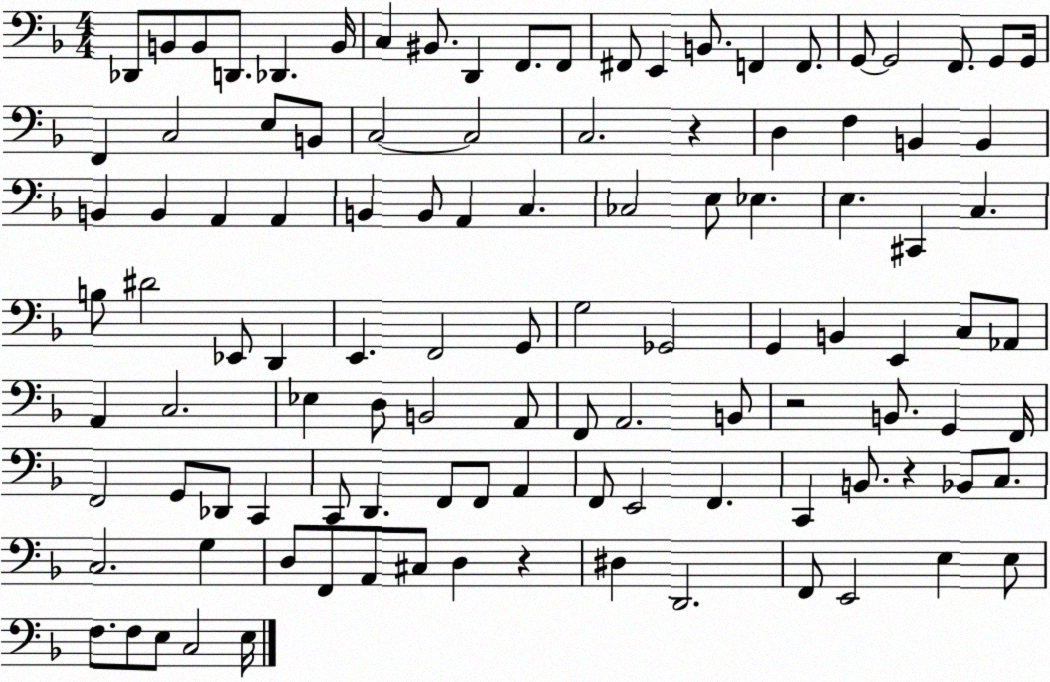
X:1
T:
M:4/4
L:1/8
K:F clef=bass
_D,, =B,, =B,, =D,,3/2 _D,,3 =B,,/2 | C,2 ^B,,3/2 D,,2 F,,3/2 F,, | ^F,, E,,2 =B,,3/2 =F,,2 =F,,3/2 | G,,- G,,4 F,,3/2 G,, G,,/2 |
F,,2 C,4 E, =B,, | C,4- C,4 | C,6 z2 | D,2 F,2 =B,,2 =B,,2 |
=B,,2 =B,,2 A,,2 A,,2 | =B,,2 =B,, A,,2 C,3 | _C,4 E, _E,3 | E,3 ^C,,2 =C,3 |
=B, ^D4 _E,, =D,,2 | E,,3 F,,4 G,, | G,4 _G,,4 | G,,2 =B,,2 E,,2 C, _A,, |
A,,2 C,6 | _E,2 D, =B,,4 A,, | F,, A,,6 =B,, | z4 =B,,3/2 G,,2 F,,/2 |
F,,4 G,, _D,, C,,2 | C,, D,,3 F,, F,, A,,2 | F,, E,,4 F,,3 | C,,2 =B,,3/2 z2 _B,, C,3/2 |
C,6 G,2 | D, F,, A,, ^C, D,2 z2 | ^D,2 =D,,6 | F,, E,,4 E,2 E, |
F,3/2 F, E, C,4 E,/2 |]